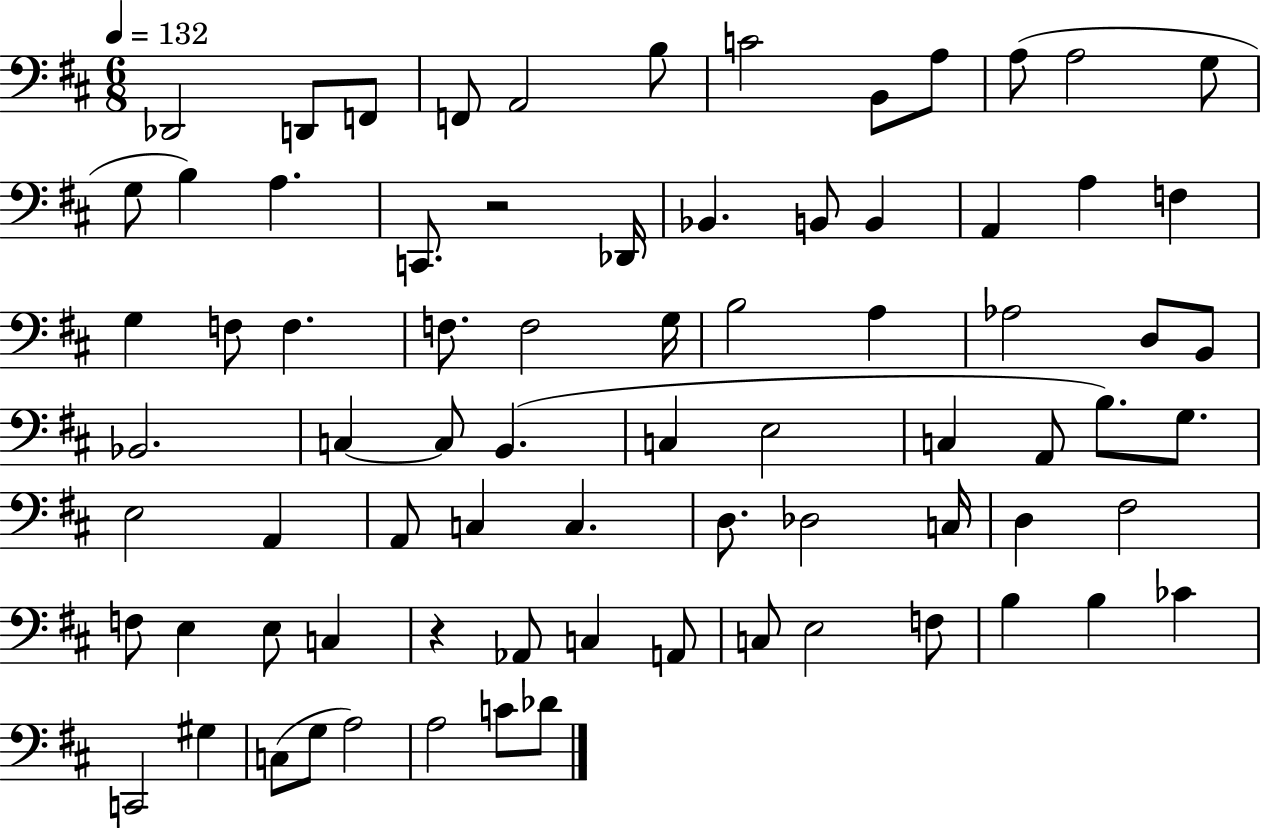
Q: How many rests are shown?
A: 2